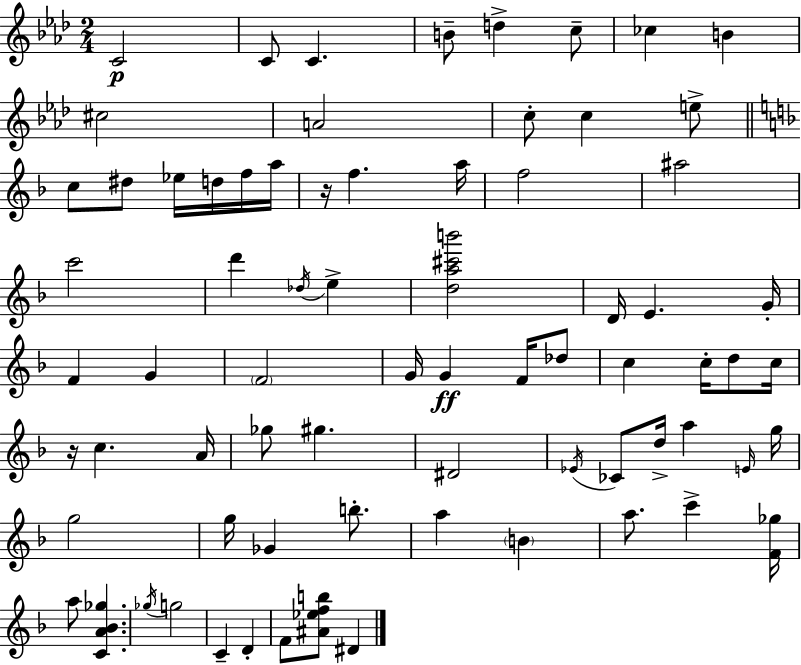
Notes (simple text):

C4/h C4/e C4/q. B4/e D5/q C5/e Cb5/q B4/q C#5/h A4/h C5/e C5/q E5/e C5/e D#5/e Eb5/s D5/s F5/s A5/s R/s F5/q. A5/s F5/h A#5/h C6/h D6/q {Db5/s} E5/q [D5,A5,C#6,B6]/h D4/s E4/q. G4/s F4/q G4/q F4/h G4/s G4/q F4/s Db5/e C5/q C5/s D5/e C5/s R/s C5/q. A4/s Gb5/e G#5/q. D#4/h {Eb4/s} Cb4/e D5/s A5/q {E4/s} G5/s G5/h G5/s Gb4/q B5/e. A5/q B4/q A5/e. C6/q [F4,Gb5]/s A5/e [C4,A4,Bb4,Gb5]/q. {Gb5/s} G5/h C4/q D4/q F4/e [A#4,Eb5,F5,B5]/e D#4/q